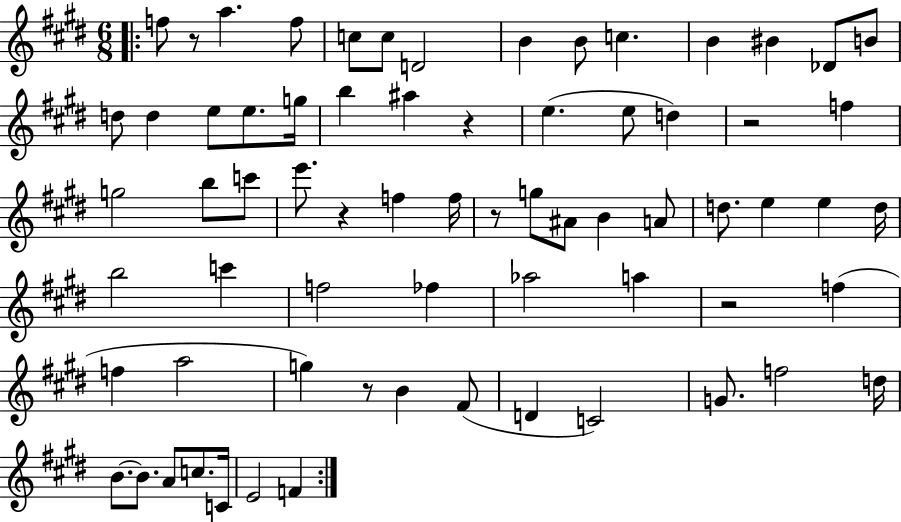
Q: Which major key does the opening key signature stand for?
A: E major